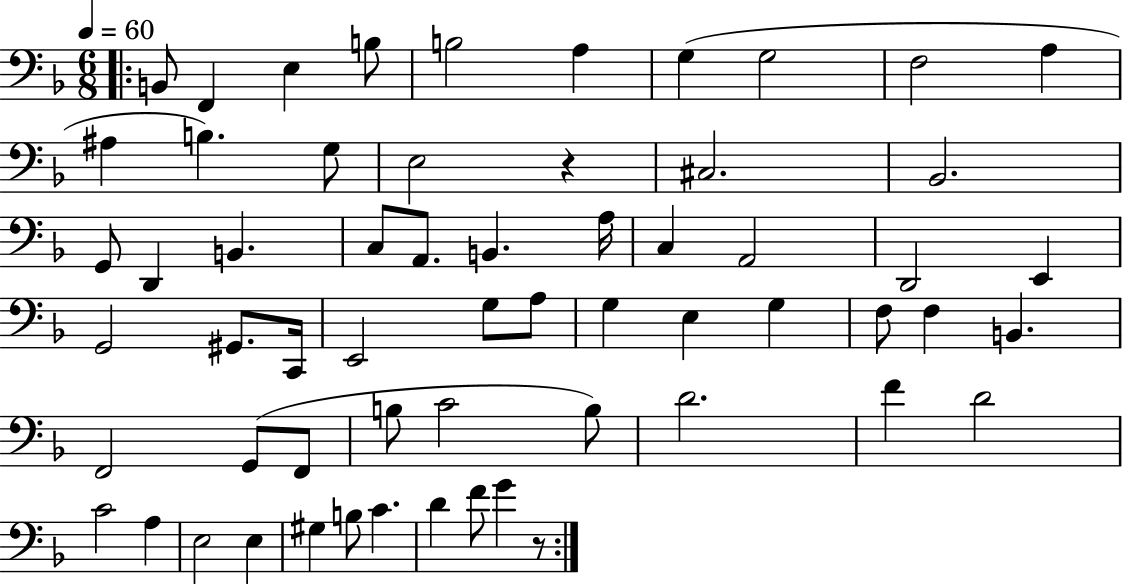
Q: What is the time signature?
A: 6/8